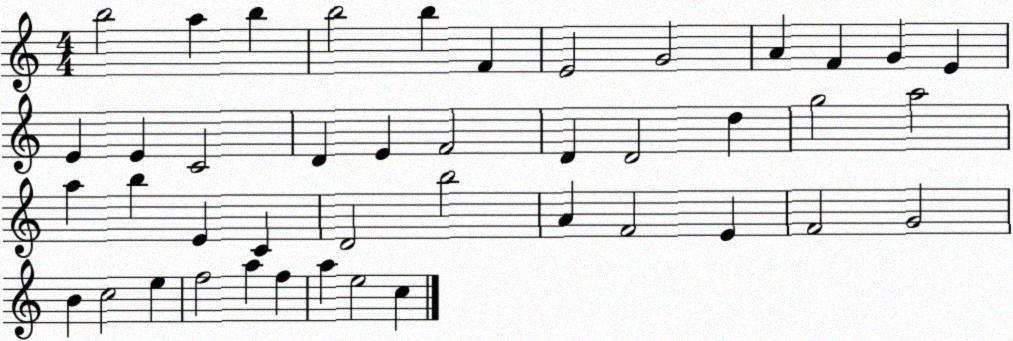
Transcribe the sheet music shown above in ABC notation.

X:1
T:
M:4/4
L:1/8
K:C
b4 a2 b2 | b4 b2 F2 | E4 G4 | A2 F2 G2 E2 |
E2 E2 C4 | D2 E2 F4 | D2 D4 d2 | g4 a4 |
a2 b2 E2 C2 | D4 b4 | A2 F4 E2 | F4 G4 |
B2 c4 e2 | f4 a2 f2 | a2 e4 c2 |]